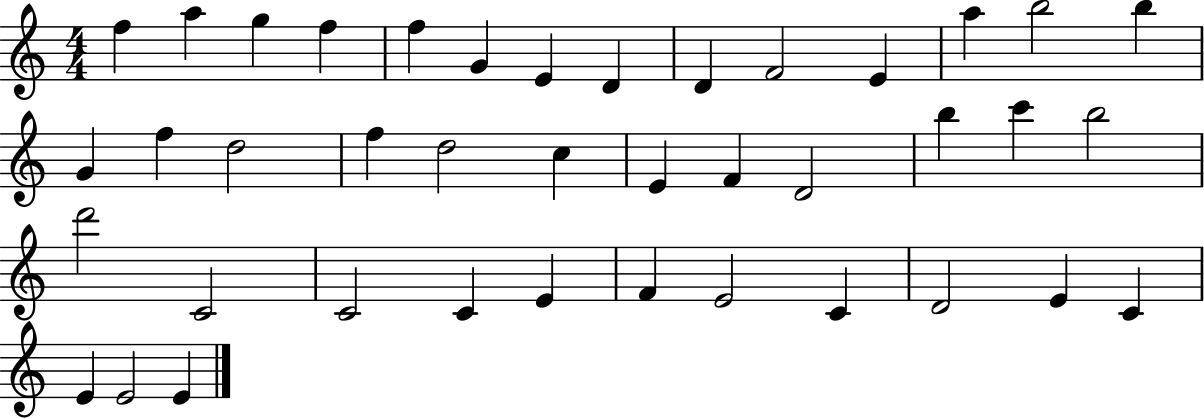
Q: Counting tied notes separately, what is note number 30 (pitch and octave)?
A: C4